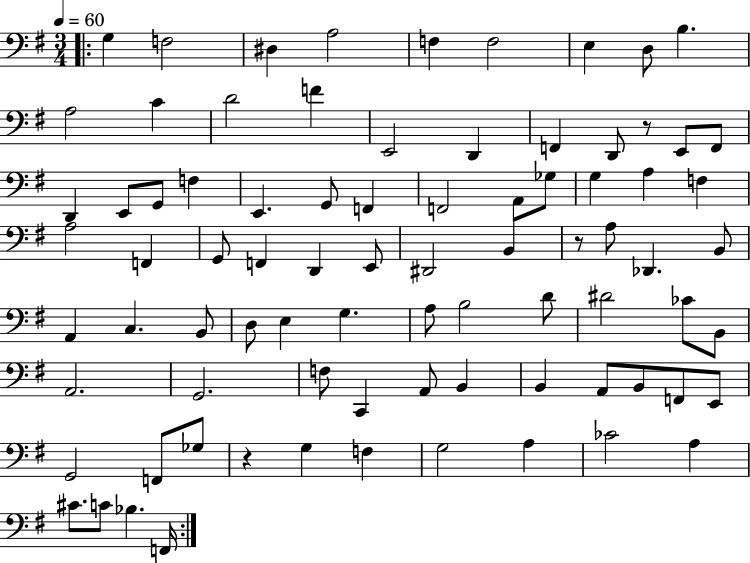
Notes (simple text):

G3/q F3/h D#3/q A3/h F3/q F3/h E3/q D3/e B3/q. A3/h C4/q D4/h F4/q E2/h D2/q F2/q D2/e R/e E2/e F2/e D2/q E2/e G2/e F3/q E2/q. G2/e F2/q F2/h A2/e Gb3/e G3/q A3/q F3/q A3/h F2/q G2/e F2/q D2/q E2/e D#2/h B2/q R/e A3/e Db2/q. B2/e A2/q C3/q. B2/e D3/e E3/q G3/q. A3/e B3/h D4/e D#4/h Cb4/e B2/e A2/h. G2/h. F3/e C2/q A2/e B2/q B2/q A2/e B2/e F2/e E2/e G2/h F2/e Gb3/e R/q G3/q F3/q G3/h A3/q Cb4/h A3/q C#4/e. C4/e Bb3/q. F2/s